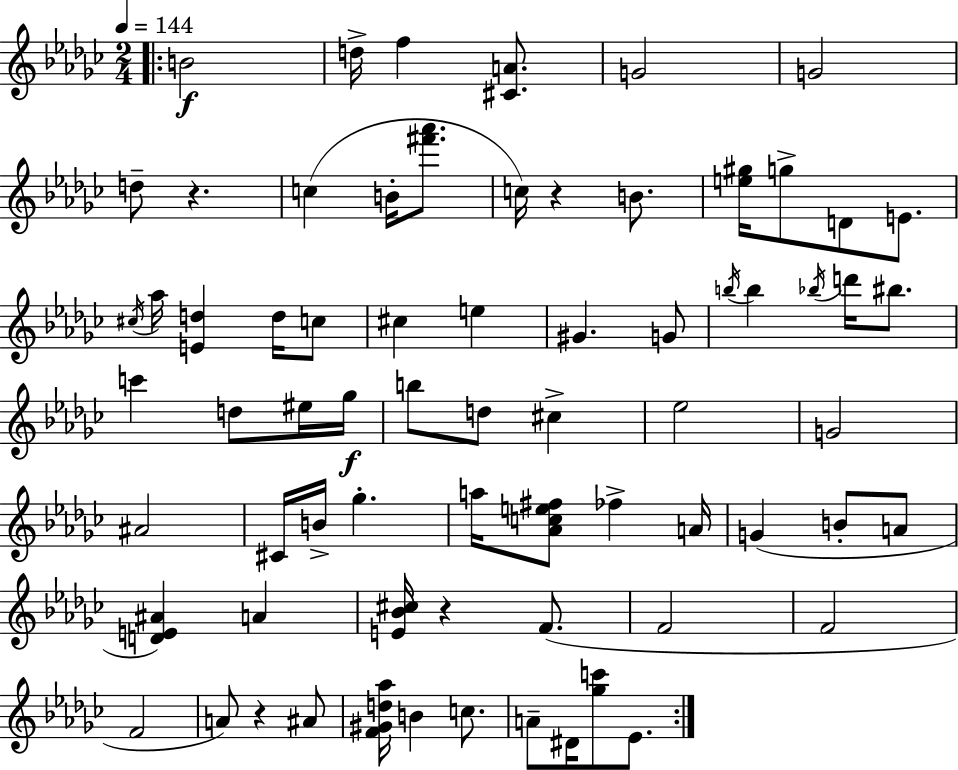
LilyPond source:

{
  \clef treble
  \numericTimeSignature
  \time 2/4
  \key ees \minor
  \tempo 4 = 144
  \repeat volta 2 { \bar ".|:" b'2\f | d''16-> f''4 <cis' a'>8. | g'2 | g'2 | \break d''8-- r4. | c''4( b'16-. <fis''' aes'''>8. | c''16) r4 b'8. | <e'' gis''>16 g''8-> d'8 e'8. | \break \acciaccatura { cis''16 } aes''16 <e' d''>4 d''16 c''8 | cis''4 e''4 | gis'4. g'8 | \acciaccatura { b''16 } b''4 \acciaccatura { bes''16 } d'''16 bis''8. | \break c'''4 d''8 eis''16 ges''16\f | b''8 d''8 cis''4-> | ees''2 | g'2 | \break ais'2 | cis'16 b'16-> ges''4.-. | a''16 <aes' c'' e'' fis''>8 fes''4-> a'16 | g'4( b'8-. a'8 | \break <d' e' ais'>4) a'4 | <e' bes' cis''>16 r4 f'8.( | f'2 | f'2 | \break f'2 | a'8) r4 ais'8 | <f' gis' d'' aes''>16 b'4 c''8. | a'8-- dis'16 <ges'' c'''>8 ees'8. | \break }
}